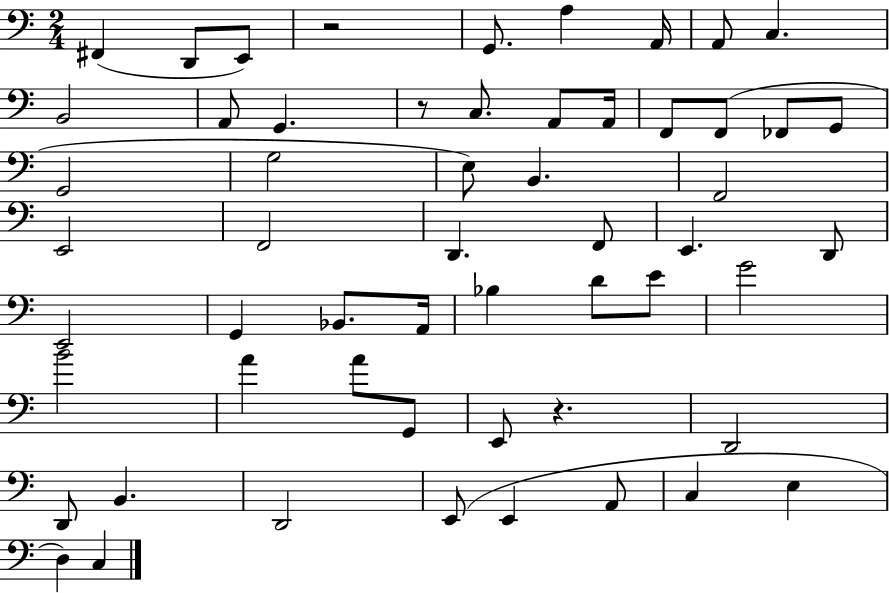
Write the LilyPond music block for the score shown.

{
  \clef bass
  \numericTimeSignature
  \time 2/4
  \key c \major
  fis,4( d,8 e,8) | r2 | g,8. a4 a,16 | a,8 c4. | \break b,2 | a,8 g,4. | r8 c8. a,8 a,16 | f,8 f,8( fes,8 g,8 | \break g,2 | g2 | e8) b,4. | f,2 | \break e,2 | f,2 | d,4. f,8 | e,4. d,8 | \break e,2 | g,4 bes,8. a,16 | bes4 d'8 e'8 | g'2 | \break b'2 | a'4 a'8 g,8 | e,8 r4. | d,2 | \break d,8 b,4. | d,2 | e,8( e,4 a,8 | c4 e4 | \break d4) c4 | \bar "|."
}